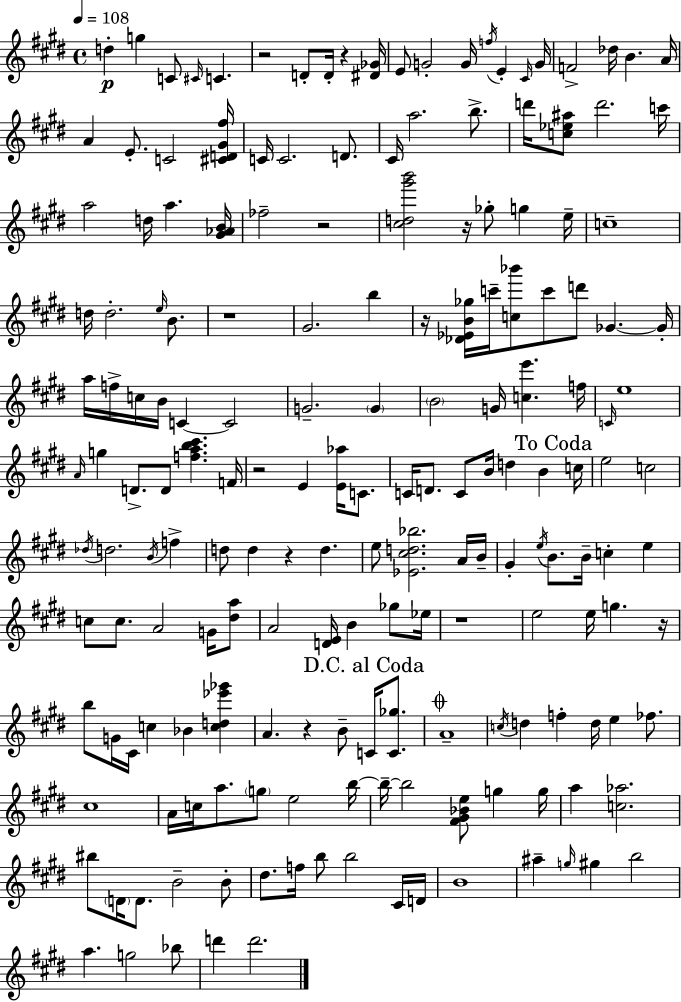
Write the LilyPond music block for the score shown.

{
  \clef treble
  \time 4/4
  \defaultTimeSignature
  \key e \major
  \tempo 4 = 108
  d''4-.\p g''4 c'8 \grace { cis'16 } c'4. | r2 d'8-. d'16-. r4 <dis' ges'>16 | e'8 g'2-. g'16 \acciaccatura { f''16 } e'4-. \grace { cis'16 } g'16 | f'2-> des''16 b'4. a'16 | \break a'4 e'8.-. c'2 <cis' d' gis' fis''>16 | c'16 c'2. d'8. | cis'16 a''2. b''8.-> | d'''16 <c'' ees'' ais''>8 d'''2. c'''16 | \break a''2 d''16 a''4. <gis' aes' b'>16 | fes''2-- r2 | <cis'' d'' gis''' b'''>2 r16 ges''8-. g''4 e''16-- | c''1-- | \break d''16 d''2.-. \grace { e''16 } b'8. | r1 | gis'2. b''4 | r16 <des' ees' b' ges''>16 c'''16-- <c'' bes'''>8 c'''8 d'''8 ges'4.~ ges'16-. | \break a''16 f''16-> c''16 b'16 c'4~ c'2 | g'2.-- \parenthesize g'4 | \parenthesize b'2 g'16 <c'' e'''>4. f''16 | \grace { c'16 } e''1 | \break \grace { a'16 } g''4 d'8.-> d'8 <f'' a'' b'' cis'''>4. f'16 | r2 e'4 <e' aes''>16 c'8. | c'16 d'8. c'8 b'16 d''4 b'4 c''16 | \once \override Score.RehearsalMark.break-visibility = #begin-of-line-invisible \once \override Score.RehearsalMark.self-alignment-X = #RIGHT \mark "To Coda" e''2 c''2 | \break \acciaccatura { des''16 } d''2. \acciaccatura { b'16 } f''4-> | d''8 d''4 r4 d''4. | e''8 <ees' cis'' d'' bes''>2. a'16 b'16-- | gis'4-. \acciaccatura { e''16 } b'8. b'16-- c''4-. e''4 | \break c''8 c''8. a'2 g'16 <dis'' a''>8 | a'2 <d' e'>16 b'4 ges''8 ees''16 | r1 | e''2 e''16 g''4. r16 | \break b''8 g'16 cis'16 c''4 bes'4 <c'' d'' ees''' ges'''>4 | a'4. r4 b'8-- c'16 <c' ges''>8. | \once \override Score.RehearsalMark.break-visibility = #begin-of-line-invisible \once \override Score.RehearsalMark.self-alignment-X = #RIGHT \mark "D.C. al Coda" <>^\markup { \musicglyph "scripts.coda" } a'1-- | \acciaccatura { c''16 } d''4 f''4-. d''16 e''4 fes''8. | \break cis''1 | a'16 c''16 a''8. \parenthesize g''8 e''2 b''16~ | b''16--~ b''2 <fis' gis' bes' e''>8 g''4 g''16 | a''4 <c'' aes''>2. | \break bis''8 \parenthesize d'16 d'8. b'2-- b'8-. | dis''8. f''16 b''8 b''2 cis'16 d'16 | b'1 | ais''4-- \grace { g''16 } gis''4 b''2 | \break a''4. g''2 bes''8 | d'''4 d'''2. | \bar "|."
}